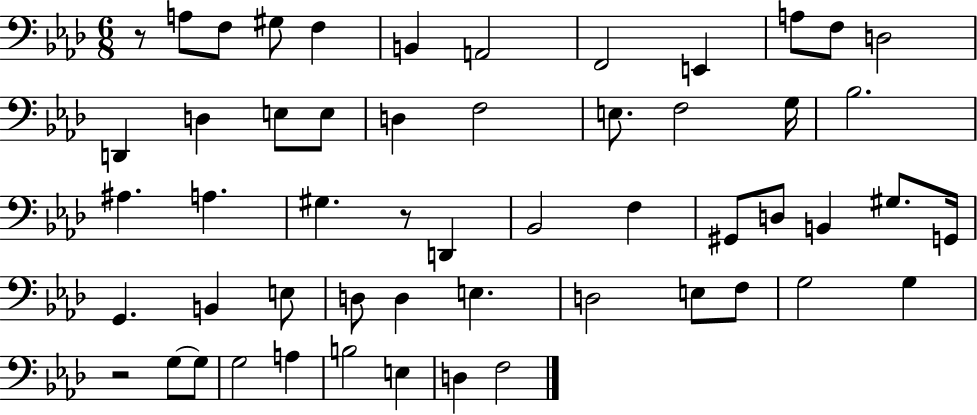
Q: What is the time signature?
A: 6/8